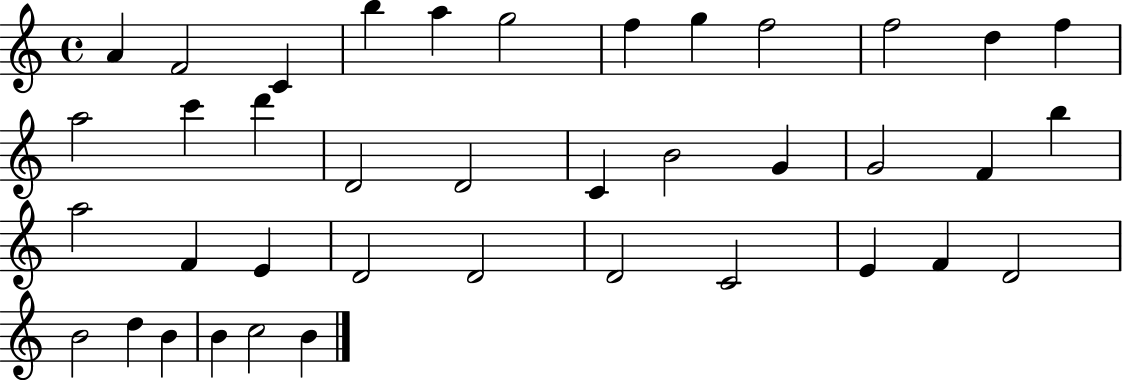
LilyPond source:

{
  \clef treble
  \time 4/4
  \defaultTimeSignature
  \key c \major
  a'4 f'2 c'4 | b''4 a''4 g''2 | f''4 g''4 f''2 | f''2 d''4 f''4 | \break a''2 c'''4 d'''4 | d'2 d'2 | c'4 b'2 g'4 | g'2 f'4 b''4 | \break a''2 f'4 e'4 | d'2 d'2 | d'2 c'2 | e'4 f'4 d'2 | \break b'2 d''4 b'4 | b'4 c''2 b'4 | \bar "|."
}